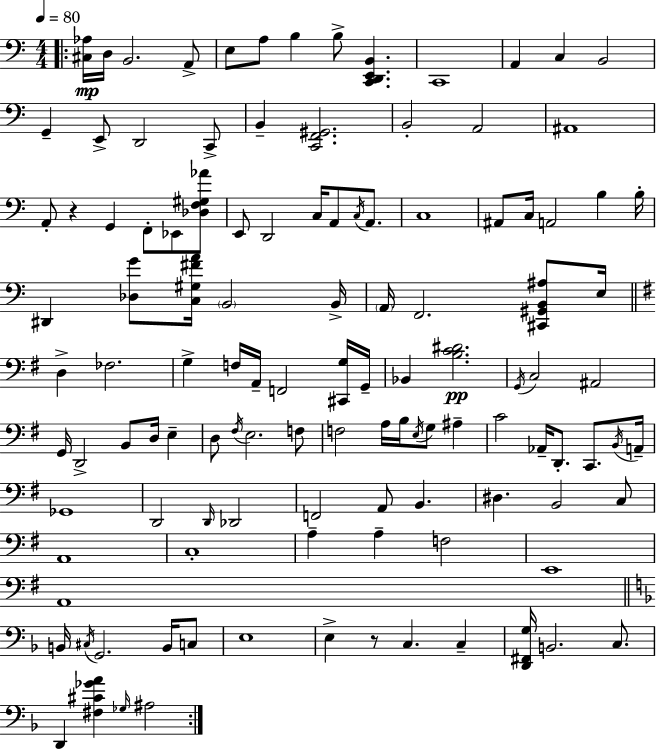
X:1
T:
M:4/4
L:1/8
Q:1/4=80
K:C clef=bass
|: !mp![^C,_A,]/2 D,/2 B,,6 !accent!=A,, | E, A, B,2 !accent!B, [C,,D,,E,,B,,]3 | C,,8 | A,,2 C,2 B,,4 |
!tenuto!G,,2 !accent!E,, D,,4 !accent!C,, | !tenuto!B,,2 [C,,F,,^G,,]6 | .B,,4 A,,4 | ^A,,8 |
.A,, z2 G,,2 .F,, _E,, [_D,F,^G,_A] | E,, D,,4 C,/2 A,, {/C,/2} A,,3/2 | C,8 | ^A,, C,/2 =A,,4 B,2 .B,/2 |
^D,,2 [_D,G] [C,^G,^FA]/2 B,,4 !accent!B,,/2 | A,,/2 F,,6 [^C,,^G,,B,,^A,] E,/2 ||
K:Em clef=bass
!accent!D,2 _F,6 | !accent!G,2 =F,/2 !tenuto!A,,/2 =F,,4 [^C,,G,]/2 !tenuto!G,,/2 | _B,,2 !pp![=B,C^D]6 | {/G,,/2} C,4 ^A,,4 |
G,,/2 !accent!D,,4 B,, D,/2 !tenuto!E,2 | D, {/F,/2} E,6 =F, | =F,4 A,/2 B,/2 {/E,/2} G, !tenuto!^A,2 | C4 !tenuto!_A,,/2 .D,,3/2 C,,3/2 {/B,,/2} !tenuto!=A,,/2 |
_G,,8 | D,,4 {D,,/2} _D,,4 | =F,,4 A,, B,,3 | ^D,3 B,,4 C, |
A,,8 | .C,8 | !tenuto!A,2 !tenuto!A,2 =F,4 | E,,8 |
A,,8 ||
K:Dm clef=bass
=B,,/2 {/^C,/2} G,,6 =B,,/2 =C, | E,8 | !accent!E,2 z C,3 !tenuto!C,2 | [D,,^F,,G,]/2 =B,,6 C,3/2 |
D,,2 [^F,^C_GA]2 {_G,/2} ^A,4 :|